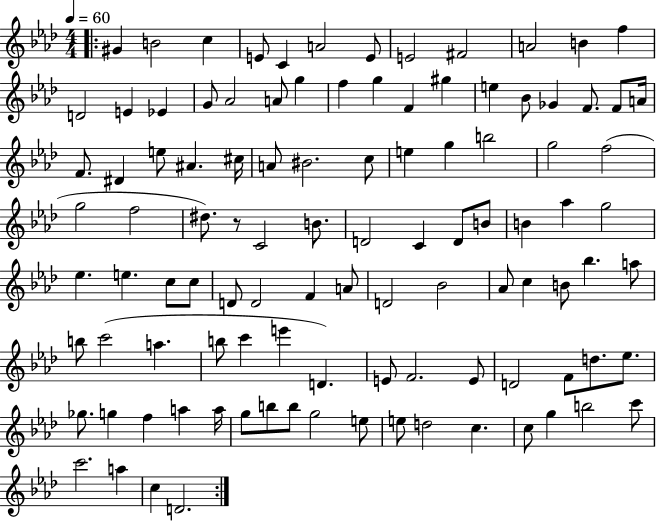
G#4/q B4/h C5/q E4/e C4/q A4/h E4/e E4/h F#4/h A4/h B4/q F5/q D4/h E4/q Eb4/q G4/e Ab4/h A4/e G5/q F5/q G5/q F4/q G#5/q E5/q Bb4/e Gb4/q F4/e. F4/e A4/s F4/e. D#4/q E5/e A#4/q. C#5/s A4/e B#4/h. C5/e E5/q G5/q B5/h G5/h F5/h G5/h F5/h D#5/e. R/e C4/h B4/e. D4/h C4/q D4/e B4/e B4/q Ab5/q G5/h Eb5/q. E5/q. C5/e C5/e D4/e D4/h F4/q A4/e D4/h Bb4/h Ab4/e C5/q B4/e Bb5/q. A5/e B5/e C6/h A5/q. B5/e C6/q E6/q D4/q. E4/e F4/h. E4/e D4/h F4/e D5/e. Eb5/e. Gb5/e. G5/q F5/q A5/q A5/s G5/e B5/e B5/e G5/h E5/e E5/e D5/h C5/q. C5/e G5/q B5/h C6/e C6/h. A5/q C5/q D4/h.